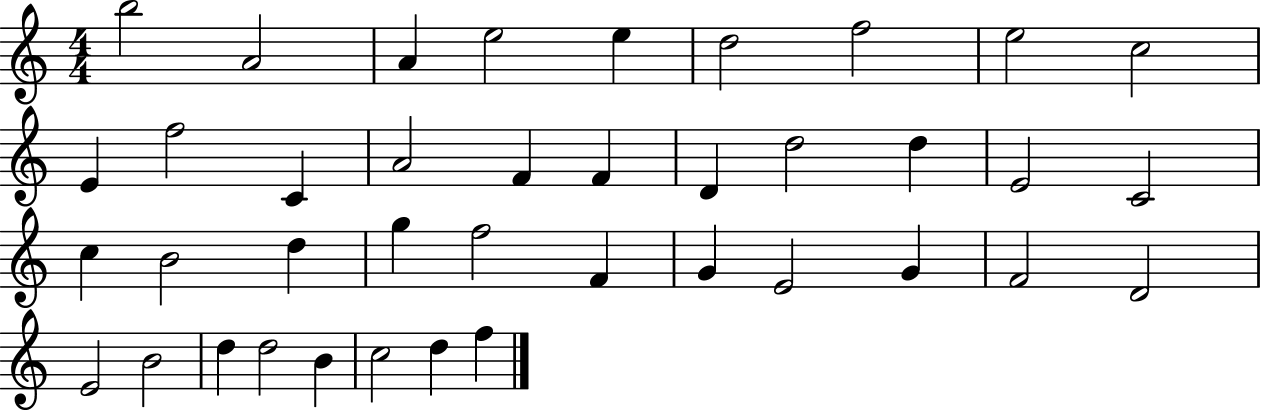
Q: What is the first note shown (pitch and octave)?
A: B5